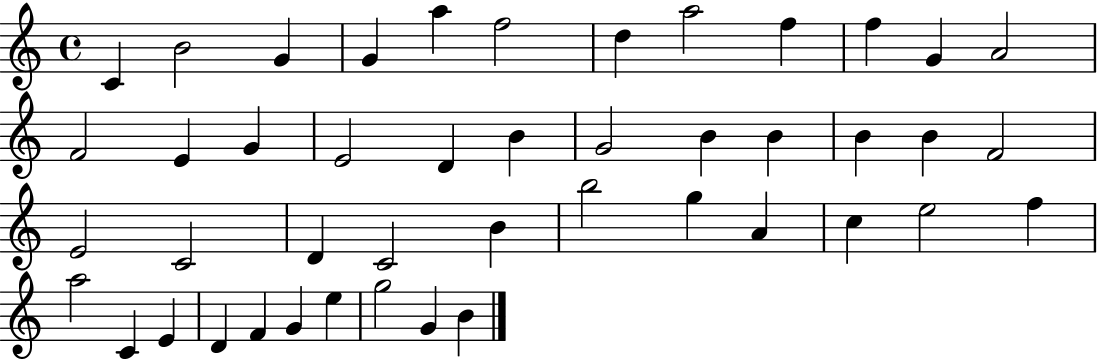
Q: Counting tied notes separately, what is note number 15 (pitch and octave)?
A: G4